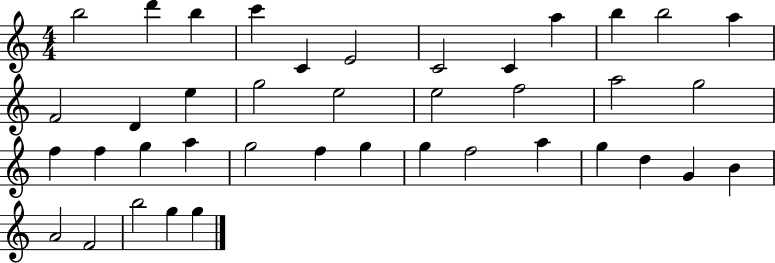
B5/h D6/q B5/q C6/q C4/q E4/h C4/h C4/q A5/q B5/q B5/h A5/q F4/h D4/q E5/q G5/h E5/h E5/h F5/h A5/h G5/h F5/q F5/q G5/q A5/q G5/h F5/q G5/q G5/q F5/h A5/q G5/q D5/q G4/q B4/q A4/h F4/h B5/h G5/q G5/q